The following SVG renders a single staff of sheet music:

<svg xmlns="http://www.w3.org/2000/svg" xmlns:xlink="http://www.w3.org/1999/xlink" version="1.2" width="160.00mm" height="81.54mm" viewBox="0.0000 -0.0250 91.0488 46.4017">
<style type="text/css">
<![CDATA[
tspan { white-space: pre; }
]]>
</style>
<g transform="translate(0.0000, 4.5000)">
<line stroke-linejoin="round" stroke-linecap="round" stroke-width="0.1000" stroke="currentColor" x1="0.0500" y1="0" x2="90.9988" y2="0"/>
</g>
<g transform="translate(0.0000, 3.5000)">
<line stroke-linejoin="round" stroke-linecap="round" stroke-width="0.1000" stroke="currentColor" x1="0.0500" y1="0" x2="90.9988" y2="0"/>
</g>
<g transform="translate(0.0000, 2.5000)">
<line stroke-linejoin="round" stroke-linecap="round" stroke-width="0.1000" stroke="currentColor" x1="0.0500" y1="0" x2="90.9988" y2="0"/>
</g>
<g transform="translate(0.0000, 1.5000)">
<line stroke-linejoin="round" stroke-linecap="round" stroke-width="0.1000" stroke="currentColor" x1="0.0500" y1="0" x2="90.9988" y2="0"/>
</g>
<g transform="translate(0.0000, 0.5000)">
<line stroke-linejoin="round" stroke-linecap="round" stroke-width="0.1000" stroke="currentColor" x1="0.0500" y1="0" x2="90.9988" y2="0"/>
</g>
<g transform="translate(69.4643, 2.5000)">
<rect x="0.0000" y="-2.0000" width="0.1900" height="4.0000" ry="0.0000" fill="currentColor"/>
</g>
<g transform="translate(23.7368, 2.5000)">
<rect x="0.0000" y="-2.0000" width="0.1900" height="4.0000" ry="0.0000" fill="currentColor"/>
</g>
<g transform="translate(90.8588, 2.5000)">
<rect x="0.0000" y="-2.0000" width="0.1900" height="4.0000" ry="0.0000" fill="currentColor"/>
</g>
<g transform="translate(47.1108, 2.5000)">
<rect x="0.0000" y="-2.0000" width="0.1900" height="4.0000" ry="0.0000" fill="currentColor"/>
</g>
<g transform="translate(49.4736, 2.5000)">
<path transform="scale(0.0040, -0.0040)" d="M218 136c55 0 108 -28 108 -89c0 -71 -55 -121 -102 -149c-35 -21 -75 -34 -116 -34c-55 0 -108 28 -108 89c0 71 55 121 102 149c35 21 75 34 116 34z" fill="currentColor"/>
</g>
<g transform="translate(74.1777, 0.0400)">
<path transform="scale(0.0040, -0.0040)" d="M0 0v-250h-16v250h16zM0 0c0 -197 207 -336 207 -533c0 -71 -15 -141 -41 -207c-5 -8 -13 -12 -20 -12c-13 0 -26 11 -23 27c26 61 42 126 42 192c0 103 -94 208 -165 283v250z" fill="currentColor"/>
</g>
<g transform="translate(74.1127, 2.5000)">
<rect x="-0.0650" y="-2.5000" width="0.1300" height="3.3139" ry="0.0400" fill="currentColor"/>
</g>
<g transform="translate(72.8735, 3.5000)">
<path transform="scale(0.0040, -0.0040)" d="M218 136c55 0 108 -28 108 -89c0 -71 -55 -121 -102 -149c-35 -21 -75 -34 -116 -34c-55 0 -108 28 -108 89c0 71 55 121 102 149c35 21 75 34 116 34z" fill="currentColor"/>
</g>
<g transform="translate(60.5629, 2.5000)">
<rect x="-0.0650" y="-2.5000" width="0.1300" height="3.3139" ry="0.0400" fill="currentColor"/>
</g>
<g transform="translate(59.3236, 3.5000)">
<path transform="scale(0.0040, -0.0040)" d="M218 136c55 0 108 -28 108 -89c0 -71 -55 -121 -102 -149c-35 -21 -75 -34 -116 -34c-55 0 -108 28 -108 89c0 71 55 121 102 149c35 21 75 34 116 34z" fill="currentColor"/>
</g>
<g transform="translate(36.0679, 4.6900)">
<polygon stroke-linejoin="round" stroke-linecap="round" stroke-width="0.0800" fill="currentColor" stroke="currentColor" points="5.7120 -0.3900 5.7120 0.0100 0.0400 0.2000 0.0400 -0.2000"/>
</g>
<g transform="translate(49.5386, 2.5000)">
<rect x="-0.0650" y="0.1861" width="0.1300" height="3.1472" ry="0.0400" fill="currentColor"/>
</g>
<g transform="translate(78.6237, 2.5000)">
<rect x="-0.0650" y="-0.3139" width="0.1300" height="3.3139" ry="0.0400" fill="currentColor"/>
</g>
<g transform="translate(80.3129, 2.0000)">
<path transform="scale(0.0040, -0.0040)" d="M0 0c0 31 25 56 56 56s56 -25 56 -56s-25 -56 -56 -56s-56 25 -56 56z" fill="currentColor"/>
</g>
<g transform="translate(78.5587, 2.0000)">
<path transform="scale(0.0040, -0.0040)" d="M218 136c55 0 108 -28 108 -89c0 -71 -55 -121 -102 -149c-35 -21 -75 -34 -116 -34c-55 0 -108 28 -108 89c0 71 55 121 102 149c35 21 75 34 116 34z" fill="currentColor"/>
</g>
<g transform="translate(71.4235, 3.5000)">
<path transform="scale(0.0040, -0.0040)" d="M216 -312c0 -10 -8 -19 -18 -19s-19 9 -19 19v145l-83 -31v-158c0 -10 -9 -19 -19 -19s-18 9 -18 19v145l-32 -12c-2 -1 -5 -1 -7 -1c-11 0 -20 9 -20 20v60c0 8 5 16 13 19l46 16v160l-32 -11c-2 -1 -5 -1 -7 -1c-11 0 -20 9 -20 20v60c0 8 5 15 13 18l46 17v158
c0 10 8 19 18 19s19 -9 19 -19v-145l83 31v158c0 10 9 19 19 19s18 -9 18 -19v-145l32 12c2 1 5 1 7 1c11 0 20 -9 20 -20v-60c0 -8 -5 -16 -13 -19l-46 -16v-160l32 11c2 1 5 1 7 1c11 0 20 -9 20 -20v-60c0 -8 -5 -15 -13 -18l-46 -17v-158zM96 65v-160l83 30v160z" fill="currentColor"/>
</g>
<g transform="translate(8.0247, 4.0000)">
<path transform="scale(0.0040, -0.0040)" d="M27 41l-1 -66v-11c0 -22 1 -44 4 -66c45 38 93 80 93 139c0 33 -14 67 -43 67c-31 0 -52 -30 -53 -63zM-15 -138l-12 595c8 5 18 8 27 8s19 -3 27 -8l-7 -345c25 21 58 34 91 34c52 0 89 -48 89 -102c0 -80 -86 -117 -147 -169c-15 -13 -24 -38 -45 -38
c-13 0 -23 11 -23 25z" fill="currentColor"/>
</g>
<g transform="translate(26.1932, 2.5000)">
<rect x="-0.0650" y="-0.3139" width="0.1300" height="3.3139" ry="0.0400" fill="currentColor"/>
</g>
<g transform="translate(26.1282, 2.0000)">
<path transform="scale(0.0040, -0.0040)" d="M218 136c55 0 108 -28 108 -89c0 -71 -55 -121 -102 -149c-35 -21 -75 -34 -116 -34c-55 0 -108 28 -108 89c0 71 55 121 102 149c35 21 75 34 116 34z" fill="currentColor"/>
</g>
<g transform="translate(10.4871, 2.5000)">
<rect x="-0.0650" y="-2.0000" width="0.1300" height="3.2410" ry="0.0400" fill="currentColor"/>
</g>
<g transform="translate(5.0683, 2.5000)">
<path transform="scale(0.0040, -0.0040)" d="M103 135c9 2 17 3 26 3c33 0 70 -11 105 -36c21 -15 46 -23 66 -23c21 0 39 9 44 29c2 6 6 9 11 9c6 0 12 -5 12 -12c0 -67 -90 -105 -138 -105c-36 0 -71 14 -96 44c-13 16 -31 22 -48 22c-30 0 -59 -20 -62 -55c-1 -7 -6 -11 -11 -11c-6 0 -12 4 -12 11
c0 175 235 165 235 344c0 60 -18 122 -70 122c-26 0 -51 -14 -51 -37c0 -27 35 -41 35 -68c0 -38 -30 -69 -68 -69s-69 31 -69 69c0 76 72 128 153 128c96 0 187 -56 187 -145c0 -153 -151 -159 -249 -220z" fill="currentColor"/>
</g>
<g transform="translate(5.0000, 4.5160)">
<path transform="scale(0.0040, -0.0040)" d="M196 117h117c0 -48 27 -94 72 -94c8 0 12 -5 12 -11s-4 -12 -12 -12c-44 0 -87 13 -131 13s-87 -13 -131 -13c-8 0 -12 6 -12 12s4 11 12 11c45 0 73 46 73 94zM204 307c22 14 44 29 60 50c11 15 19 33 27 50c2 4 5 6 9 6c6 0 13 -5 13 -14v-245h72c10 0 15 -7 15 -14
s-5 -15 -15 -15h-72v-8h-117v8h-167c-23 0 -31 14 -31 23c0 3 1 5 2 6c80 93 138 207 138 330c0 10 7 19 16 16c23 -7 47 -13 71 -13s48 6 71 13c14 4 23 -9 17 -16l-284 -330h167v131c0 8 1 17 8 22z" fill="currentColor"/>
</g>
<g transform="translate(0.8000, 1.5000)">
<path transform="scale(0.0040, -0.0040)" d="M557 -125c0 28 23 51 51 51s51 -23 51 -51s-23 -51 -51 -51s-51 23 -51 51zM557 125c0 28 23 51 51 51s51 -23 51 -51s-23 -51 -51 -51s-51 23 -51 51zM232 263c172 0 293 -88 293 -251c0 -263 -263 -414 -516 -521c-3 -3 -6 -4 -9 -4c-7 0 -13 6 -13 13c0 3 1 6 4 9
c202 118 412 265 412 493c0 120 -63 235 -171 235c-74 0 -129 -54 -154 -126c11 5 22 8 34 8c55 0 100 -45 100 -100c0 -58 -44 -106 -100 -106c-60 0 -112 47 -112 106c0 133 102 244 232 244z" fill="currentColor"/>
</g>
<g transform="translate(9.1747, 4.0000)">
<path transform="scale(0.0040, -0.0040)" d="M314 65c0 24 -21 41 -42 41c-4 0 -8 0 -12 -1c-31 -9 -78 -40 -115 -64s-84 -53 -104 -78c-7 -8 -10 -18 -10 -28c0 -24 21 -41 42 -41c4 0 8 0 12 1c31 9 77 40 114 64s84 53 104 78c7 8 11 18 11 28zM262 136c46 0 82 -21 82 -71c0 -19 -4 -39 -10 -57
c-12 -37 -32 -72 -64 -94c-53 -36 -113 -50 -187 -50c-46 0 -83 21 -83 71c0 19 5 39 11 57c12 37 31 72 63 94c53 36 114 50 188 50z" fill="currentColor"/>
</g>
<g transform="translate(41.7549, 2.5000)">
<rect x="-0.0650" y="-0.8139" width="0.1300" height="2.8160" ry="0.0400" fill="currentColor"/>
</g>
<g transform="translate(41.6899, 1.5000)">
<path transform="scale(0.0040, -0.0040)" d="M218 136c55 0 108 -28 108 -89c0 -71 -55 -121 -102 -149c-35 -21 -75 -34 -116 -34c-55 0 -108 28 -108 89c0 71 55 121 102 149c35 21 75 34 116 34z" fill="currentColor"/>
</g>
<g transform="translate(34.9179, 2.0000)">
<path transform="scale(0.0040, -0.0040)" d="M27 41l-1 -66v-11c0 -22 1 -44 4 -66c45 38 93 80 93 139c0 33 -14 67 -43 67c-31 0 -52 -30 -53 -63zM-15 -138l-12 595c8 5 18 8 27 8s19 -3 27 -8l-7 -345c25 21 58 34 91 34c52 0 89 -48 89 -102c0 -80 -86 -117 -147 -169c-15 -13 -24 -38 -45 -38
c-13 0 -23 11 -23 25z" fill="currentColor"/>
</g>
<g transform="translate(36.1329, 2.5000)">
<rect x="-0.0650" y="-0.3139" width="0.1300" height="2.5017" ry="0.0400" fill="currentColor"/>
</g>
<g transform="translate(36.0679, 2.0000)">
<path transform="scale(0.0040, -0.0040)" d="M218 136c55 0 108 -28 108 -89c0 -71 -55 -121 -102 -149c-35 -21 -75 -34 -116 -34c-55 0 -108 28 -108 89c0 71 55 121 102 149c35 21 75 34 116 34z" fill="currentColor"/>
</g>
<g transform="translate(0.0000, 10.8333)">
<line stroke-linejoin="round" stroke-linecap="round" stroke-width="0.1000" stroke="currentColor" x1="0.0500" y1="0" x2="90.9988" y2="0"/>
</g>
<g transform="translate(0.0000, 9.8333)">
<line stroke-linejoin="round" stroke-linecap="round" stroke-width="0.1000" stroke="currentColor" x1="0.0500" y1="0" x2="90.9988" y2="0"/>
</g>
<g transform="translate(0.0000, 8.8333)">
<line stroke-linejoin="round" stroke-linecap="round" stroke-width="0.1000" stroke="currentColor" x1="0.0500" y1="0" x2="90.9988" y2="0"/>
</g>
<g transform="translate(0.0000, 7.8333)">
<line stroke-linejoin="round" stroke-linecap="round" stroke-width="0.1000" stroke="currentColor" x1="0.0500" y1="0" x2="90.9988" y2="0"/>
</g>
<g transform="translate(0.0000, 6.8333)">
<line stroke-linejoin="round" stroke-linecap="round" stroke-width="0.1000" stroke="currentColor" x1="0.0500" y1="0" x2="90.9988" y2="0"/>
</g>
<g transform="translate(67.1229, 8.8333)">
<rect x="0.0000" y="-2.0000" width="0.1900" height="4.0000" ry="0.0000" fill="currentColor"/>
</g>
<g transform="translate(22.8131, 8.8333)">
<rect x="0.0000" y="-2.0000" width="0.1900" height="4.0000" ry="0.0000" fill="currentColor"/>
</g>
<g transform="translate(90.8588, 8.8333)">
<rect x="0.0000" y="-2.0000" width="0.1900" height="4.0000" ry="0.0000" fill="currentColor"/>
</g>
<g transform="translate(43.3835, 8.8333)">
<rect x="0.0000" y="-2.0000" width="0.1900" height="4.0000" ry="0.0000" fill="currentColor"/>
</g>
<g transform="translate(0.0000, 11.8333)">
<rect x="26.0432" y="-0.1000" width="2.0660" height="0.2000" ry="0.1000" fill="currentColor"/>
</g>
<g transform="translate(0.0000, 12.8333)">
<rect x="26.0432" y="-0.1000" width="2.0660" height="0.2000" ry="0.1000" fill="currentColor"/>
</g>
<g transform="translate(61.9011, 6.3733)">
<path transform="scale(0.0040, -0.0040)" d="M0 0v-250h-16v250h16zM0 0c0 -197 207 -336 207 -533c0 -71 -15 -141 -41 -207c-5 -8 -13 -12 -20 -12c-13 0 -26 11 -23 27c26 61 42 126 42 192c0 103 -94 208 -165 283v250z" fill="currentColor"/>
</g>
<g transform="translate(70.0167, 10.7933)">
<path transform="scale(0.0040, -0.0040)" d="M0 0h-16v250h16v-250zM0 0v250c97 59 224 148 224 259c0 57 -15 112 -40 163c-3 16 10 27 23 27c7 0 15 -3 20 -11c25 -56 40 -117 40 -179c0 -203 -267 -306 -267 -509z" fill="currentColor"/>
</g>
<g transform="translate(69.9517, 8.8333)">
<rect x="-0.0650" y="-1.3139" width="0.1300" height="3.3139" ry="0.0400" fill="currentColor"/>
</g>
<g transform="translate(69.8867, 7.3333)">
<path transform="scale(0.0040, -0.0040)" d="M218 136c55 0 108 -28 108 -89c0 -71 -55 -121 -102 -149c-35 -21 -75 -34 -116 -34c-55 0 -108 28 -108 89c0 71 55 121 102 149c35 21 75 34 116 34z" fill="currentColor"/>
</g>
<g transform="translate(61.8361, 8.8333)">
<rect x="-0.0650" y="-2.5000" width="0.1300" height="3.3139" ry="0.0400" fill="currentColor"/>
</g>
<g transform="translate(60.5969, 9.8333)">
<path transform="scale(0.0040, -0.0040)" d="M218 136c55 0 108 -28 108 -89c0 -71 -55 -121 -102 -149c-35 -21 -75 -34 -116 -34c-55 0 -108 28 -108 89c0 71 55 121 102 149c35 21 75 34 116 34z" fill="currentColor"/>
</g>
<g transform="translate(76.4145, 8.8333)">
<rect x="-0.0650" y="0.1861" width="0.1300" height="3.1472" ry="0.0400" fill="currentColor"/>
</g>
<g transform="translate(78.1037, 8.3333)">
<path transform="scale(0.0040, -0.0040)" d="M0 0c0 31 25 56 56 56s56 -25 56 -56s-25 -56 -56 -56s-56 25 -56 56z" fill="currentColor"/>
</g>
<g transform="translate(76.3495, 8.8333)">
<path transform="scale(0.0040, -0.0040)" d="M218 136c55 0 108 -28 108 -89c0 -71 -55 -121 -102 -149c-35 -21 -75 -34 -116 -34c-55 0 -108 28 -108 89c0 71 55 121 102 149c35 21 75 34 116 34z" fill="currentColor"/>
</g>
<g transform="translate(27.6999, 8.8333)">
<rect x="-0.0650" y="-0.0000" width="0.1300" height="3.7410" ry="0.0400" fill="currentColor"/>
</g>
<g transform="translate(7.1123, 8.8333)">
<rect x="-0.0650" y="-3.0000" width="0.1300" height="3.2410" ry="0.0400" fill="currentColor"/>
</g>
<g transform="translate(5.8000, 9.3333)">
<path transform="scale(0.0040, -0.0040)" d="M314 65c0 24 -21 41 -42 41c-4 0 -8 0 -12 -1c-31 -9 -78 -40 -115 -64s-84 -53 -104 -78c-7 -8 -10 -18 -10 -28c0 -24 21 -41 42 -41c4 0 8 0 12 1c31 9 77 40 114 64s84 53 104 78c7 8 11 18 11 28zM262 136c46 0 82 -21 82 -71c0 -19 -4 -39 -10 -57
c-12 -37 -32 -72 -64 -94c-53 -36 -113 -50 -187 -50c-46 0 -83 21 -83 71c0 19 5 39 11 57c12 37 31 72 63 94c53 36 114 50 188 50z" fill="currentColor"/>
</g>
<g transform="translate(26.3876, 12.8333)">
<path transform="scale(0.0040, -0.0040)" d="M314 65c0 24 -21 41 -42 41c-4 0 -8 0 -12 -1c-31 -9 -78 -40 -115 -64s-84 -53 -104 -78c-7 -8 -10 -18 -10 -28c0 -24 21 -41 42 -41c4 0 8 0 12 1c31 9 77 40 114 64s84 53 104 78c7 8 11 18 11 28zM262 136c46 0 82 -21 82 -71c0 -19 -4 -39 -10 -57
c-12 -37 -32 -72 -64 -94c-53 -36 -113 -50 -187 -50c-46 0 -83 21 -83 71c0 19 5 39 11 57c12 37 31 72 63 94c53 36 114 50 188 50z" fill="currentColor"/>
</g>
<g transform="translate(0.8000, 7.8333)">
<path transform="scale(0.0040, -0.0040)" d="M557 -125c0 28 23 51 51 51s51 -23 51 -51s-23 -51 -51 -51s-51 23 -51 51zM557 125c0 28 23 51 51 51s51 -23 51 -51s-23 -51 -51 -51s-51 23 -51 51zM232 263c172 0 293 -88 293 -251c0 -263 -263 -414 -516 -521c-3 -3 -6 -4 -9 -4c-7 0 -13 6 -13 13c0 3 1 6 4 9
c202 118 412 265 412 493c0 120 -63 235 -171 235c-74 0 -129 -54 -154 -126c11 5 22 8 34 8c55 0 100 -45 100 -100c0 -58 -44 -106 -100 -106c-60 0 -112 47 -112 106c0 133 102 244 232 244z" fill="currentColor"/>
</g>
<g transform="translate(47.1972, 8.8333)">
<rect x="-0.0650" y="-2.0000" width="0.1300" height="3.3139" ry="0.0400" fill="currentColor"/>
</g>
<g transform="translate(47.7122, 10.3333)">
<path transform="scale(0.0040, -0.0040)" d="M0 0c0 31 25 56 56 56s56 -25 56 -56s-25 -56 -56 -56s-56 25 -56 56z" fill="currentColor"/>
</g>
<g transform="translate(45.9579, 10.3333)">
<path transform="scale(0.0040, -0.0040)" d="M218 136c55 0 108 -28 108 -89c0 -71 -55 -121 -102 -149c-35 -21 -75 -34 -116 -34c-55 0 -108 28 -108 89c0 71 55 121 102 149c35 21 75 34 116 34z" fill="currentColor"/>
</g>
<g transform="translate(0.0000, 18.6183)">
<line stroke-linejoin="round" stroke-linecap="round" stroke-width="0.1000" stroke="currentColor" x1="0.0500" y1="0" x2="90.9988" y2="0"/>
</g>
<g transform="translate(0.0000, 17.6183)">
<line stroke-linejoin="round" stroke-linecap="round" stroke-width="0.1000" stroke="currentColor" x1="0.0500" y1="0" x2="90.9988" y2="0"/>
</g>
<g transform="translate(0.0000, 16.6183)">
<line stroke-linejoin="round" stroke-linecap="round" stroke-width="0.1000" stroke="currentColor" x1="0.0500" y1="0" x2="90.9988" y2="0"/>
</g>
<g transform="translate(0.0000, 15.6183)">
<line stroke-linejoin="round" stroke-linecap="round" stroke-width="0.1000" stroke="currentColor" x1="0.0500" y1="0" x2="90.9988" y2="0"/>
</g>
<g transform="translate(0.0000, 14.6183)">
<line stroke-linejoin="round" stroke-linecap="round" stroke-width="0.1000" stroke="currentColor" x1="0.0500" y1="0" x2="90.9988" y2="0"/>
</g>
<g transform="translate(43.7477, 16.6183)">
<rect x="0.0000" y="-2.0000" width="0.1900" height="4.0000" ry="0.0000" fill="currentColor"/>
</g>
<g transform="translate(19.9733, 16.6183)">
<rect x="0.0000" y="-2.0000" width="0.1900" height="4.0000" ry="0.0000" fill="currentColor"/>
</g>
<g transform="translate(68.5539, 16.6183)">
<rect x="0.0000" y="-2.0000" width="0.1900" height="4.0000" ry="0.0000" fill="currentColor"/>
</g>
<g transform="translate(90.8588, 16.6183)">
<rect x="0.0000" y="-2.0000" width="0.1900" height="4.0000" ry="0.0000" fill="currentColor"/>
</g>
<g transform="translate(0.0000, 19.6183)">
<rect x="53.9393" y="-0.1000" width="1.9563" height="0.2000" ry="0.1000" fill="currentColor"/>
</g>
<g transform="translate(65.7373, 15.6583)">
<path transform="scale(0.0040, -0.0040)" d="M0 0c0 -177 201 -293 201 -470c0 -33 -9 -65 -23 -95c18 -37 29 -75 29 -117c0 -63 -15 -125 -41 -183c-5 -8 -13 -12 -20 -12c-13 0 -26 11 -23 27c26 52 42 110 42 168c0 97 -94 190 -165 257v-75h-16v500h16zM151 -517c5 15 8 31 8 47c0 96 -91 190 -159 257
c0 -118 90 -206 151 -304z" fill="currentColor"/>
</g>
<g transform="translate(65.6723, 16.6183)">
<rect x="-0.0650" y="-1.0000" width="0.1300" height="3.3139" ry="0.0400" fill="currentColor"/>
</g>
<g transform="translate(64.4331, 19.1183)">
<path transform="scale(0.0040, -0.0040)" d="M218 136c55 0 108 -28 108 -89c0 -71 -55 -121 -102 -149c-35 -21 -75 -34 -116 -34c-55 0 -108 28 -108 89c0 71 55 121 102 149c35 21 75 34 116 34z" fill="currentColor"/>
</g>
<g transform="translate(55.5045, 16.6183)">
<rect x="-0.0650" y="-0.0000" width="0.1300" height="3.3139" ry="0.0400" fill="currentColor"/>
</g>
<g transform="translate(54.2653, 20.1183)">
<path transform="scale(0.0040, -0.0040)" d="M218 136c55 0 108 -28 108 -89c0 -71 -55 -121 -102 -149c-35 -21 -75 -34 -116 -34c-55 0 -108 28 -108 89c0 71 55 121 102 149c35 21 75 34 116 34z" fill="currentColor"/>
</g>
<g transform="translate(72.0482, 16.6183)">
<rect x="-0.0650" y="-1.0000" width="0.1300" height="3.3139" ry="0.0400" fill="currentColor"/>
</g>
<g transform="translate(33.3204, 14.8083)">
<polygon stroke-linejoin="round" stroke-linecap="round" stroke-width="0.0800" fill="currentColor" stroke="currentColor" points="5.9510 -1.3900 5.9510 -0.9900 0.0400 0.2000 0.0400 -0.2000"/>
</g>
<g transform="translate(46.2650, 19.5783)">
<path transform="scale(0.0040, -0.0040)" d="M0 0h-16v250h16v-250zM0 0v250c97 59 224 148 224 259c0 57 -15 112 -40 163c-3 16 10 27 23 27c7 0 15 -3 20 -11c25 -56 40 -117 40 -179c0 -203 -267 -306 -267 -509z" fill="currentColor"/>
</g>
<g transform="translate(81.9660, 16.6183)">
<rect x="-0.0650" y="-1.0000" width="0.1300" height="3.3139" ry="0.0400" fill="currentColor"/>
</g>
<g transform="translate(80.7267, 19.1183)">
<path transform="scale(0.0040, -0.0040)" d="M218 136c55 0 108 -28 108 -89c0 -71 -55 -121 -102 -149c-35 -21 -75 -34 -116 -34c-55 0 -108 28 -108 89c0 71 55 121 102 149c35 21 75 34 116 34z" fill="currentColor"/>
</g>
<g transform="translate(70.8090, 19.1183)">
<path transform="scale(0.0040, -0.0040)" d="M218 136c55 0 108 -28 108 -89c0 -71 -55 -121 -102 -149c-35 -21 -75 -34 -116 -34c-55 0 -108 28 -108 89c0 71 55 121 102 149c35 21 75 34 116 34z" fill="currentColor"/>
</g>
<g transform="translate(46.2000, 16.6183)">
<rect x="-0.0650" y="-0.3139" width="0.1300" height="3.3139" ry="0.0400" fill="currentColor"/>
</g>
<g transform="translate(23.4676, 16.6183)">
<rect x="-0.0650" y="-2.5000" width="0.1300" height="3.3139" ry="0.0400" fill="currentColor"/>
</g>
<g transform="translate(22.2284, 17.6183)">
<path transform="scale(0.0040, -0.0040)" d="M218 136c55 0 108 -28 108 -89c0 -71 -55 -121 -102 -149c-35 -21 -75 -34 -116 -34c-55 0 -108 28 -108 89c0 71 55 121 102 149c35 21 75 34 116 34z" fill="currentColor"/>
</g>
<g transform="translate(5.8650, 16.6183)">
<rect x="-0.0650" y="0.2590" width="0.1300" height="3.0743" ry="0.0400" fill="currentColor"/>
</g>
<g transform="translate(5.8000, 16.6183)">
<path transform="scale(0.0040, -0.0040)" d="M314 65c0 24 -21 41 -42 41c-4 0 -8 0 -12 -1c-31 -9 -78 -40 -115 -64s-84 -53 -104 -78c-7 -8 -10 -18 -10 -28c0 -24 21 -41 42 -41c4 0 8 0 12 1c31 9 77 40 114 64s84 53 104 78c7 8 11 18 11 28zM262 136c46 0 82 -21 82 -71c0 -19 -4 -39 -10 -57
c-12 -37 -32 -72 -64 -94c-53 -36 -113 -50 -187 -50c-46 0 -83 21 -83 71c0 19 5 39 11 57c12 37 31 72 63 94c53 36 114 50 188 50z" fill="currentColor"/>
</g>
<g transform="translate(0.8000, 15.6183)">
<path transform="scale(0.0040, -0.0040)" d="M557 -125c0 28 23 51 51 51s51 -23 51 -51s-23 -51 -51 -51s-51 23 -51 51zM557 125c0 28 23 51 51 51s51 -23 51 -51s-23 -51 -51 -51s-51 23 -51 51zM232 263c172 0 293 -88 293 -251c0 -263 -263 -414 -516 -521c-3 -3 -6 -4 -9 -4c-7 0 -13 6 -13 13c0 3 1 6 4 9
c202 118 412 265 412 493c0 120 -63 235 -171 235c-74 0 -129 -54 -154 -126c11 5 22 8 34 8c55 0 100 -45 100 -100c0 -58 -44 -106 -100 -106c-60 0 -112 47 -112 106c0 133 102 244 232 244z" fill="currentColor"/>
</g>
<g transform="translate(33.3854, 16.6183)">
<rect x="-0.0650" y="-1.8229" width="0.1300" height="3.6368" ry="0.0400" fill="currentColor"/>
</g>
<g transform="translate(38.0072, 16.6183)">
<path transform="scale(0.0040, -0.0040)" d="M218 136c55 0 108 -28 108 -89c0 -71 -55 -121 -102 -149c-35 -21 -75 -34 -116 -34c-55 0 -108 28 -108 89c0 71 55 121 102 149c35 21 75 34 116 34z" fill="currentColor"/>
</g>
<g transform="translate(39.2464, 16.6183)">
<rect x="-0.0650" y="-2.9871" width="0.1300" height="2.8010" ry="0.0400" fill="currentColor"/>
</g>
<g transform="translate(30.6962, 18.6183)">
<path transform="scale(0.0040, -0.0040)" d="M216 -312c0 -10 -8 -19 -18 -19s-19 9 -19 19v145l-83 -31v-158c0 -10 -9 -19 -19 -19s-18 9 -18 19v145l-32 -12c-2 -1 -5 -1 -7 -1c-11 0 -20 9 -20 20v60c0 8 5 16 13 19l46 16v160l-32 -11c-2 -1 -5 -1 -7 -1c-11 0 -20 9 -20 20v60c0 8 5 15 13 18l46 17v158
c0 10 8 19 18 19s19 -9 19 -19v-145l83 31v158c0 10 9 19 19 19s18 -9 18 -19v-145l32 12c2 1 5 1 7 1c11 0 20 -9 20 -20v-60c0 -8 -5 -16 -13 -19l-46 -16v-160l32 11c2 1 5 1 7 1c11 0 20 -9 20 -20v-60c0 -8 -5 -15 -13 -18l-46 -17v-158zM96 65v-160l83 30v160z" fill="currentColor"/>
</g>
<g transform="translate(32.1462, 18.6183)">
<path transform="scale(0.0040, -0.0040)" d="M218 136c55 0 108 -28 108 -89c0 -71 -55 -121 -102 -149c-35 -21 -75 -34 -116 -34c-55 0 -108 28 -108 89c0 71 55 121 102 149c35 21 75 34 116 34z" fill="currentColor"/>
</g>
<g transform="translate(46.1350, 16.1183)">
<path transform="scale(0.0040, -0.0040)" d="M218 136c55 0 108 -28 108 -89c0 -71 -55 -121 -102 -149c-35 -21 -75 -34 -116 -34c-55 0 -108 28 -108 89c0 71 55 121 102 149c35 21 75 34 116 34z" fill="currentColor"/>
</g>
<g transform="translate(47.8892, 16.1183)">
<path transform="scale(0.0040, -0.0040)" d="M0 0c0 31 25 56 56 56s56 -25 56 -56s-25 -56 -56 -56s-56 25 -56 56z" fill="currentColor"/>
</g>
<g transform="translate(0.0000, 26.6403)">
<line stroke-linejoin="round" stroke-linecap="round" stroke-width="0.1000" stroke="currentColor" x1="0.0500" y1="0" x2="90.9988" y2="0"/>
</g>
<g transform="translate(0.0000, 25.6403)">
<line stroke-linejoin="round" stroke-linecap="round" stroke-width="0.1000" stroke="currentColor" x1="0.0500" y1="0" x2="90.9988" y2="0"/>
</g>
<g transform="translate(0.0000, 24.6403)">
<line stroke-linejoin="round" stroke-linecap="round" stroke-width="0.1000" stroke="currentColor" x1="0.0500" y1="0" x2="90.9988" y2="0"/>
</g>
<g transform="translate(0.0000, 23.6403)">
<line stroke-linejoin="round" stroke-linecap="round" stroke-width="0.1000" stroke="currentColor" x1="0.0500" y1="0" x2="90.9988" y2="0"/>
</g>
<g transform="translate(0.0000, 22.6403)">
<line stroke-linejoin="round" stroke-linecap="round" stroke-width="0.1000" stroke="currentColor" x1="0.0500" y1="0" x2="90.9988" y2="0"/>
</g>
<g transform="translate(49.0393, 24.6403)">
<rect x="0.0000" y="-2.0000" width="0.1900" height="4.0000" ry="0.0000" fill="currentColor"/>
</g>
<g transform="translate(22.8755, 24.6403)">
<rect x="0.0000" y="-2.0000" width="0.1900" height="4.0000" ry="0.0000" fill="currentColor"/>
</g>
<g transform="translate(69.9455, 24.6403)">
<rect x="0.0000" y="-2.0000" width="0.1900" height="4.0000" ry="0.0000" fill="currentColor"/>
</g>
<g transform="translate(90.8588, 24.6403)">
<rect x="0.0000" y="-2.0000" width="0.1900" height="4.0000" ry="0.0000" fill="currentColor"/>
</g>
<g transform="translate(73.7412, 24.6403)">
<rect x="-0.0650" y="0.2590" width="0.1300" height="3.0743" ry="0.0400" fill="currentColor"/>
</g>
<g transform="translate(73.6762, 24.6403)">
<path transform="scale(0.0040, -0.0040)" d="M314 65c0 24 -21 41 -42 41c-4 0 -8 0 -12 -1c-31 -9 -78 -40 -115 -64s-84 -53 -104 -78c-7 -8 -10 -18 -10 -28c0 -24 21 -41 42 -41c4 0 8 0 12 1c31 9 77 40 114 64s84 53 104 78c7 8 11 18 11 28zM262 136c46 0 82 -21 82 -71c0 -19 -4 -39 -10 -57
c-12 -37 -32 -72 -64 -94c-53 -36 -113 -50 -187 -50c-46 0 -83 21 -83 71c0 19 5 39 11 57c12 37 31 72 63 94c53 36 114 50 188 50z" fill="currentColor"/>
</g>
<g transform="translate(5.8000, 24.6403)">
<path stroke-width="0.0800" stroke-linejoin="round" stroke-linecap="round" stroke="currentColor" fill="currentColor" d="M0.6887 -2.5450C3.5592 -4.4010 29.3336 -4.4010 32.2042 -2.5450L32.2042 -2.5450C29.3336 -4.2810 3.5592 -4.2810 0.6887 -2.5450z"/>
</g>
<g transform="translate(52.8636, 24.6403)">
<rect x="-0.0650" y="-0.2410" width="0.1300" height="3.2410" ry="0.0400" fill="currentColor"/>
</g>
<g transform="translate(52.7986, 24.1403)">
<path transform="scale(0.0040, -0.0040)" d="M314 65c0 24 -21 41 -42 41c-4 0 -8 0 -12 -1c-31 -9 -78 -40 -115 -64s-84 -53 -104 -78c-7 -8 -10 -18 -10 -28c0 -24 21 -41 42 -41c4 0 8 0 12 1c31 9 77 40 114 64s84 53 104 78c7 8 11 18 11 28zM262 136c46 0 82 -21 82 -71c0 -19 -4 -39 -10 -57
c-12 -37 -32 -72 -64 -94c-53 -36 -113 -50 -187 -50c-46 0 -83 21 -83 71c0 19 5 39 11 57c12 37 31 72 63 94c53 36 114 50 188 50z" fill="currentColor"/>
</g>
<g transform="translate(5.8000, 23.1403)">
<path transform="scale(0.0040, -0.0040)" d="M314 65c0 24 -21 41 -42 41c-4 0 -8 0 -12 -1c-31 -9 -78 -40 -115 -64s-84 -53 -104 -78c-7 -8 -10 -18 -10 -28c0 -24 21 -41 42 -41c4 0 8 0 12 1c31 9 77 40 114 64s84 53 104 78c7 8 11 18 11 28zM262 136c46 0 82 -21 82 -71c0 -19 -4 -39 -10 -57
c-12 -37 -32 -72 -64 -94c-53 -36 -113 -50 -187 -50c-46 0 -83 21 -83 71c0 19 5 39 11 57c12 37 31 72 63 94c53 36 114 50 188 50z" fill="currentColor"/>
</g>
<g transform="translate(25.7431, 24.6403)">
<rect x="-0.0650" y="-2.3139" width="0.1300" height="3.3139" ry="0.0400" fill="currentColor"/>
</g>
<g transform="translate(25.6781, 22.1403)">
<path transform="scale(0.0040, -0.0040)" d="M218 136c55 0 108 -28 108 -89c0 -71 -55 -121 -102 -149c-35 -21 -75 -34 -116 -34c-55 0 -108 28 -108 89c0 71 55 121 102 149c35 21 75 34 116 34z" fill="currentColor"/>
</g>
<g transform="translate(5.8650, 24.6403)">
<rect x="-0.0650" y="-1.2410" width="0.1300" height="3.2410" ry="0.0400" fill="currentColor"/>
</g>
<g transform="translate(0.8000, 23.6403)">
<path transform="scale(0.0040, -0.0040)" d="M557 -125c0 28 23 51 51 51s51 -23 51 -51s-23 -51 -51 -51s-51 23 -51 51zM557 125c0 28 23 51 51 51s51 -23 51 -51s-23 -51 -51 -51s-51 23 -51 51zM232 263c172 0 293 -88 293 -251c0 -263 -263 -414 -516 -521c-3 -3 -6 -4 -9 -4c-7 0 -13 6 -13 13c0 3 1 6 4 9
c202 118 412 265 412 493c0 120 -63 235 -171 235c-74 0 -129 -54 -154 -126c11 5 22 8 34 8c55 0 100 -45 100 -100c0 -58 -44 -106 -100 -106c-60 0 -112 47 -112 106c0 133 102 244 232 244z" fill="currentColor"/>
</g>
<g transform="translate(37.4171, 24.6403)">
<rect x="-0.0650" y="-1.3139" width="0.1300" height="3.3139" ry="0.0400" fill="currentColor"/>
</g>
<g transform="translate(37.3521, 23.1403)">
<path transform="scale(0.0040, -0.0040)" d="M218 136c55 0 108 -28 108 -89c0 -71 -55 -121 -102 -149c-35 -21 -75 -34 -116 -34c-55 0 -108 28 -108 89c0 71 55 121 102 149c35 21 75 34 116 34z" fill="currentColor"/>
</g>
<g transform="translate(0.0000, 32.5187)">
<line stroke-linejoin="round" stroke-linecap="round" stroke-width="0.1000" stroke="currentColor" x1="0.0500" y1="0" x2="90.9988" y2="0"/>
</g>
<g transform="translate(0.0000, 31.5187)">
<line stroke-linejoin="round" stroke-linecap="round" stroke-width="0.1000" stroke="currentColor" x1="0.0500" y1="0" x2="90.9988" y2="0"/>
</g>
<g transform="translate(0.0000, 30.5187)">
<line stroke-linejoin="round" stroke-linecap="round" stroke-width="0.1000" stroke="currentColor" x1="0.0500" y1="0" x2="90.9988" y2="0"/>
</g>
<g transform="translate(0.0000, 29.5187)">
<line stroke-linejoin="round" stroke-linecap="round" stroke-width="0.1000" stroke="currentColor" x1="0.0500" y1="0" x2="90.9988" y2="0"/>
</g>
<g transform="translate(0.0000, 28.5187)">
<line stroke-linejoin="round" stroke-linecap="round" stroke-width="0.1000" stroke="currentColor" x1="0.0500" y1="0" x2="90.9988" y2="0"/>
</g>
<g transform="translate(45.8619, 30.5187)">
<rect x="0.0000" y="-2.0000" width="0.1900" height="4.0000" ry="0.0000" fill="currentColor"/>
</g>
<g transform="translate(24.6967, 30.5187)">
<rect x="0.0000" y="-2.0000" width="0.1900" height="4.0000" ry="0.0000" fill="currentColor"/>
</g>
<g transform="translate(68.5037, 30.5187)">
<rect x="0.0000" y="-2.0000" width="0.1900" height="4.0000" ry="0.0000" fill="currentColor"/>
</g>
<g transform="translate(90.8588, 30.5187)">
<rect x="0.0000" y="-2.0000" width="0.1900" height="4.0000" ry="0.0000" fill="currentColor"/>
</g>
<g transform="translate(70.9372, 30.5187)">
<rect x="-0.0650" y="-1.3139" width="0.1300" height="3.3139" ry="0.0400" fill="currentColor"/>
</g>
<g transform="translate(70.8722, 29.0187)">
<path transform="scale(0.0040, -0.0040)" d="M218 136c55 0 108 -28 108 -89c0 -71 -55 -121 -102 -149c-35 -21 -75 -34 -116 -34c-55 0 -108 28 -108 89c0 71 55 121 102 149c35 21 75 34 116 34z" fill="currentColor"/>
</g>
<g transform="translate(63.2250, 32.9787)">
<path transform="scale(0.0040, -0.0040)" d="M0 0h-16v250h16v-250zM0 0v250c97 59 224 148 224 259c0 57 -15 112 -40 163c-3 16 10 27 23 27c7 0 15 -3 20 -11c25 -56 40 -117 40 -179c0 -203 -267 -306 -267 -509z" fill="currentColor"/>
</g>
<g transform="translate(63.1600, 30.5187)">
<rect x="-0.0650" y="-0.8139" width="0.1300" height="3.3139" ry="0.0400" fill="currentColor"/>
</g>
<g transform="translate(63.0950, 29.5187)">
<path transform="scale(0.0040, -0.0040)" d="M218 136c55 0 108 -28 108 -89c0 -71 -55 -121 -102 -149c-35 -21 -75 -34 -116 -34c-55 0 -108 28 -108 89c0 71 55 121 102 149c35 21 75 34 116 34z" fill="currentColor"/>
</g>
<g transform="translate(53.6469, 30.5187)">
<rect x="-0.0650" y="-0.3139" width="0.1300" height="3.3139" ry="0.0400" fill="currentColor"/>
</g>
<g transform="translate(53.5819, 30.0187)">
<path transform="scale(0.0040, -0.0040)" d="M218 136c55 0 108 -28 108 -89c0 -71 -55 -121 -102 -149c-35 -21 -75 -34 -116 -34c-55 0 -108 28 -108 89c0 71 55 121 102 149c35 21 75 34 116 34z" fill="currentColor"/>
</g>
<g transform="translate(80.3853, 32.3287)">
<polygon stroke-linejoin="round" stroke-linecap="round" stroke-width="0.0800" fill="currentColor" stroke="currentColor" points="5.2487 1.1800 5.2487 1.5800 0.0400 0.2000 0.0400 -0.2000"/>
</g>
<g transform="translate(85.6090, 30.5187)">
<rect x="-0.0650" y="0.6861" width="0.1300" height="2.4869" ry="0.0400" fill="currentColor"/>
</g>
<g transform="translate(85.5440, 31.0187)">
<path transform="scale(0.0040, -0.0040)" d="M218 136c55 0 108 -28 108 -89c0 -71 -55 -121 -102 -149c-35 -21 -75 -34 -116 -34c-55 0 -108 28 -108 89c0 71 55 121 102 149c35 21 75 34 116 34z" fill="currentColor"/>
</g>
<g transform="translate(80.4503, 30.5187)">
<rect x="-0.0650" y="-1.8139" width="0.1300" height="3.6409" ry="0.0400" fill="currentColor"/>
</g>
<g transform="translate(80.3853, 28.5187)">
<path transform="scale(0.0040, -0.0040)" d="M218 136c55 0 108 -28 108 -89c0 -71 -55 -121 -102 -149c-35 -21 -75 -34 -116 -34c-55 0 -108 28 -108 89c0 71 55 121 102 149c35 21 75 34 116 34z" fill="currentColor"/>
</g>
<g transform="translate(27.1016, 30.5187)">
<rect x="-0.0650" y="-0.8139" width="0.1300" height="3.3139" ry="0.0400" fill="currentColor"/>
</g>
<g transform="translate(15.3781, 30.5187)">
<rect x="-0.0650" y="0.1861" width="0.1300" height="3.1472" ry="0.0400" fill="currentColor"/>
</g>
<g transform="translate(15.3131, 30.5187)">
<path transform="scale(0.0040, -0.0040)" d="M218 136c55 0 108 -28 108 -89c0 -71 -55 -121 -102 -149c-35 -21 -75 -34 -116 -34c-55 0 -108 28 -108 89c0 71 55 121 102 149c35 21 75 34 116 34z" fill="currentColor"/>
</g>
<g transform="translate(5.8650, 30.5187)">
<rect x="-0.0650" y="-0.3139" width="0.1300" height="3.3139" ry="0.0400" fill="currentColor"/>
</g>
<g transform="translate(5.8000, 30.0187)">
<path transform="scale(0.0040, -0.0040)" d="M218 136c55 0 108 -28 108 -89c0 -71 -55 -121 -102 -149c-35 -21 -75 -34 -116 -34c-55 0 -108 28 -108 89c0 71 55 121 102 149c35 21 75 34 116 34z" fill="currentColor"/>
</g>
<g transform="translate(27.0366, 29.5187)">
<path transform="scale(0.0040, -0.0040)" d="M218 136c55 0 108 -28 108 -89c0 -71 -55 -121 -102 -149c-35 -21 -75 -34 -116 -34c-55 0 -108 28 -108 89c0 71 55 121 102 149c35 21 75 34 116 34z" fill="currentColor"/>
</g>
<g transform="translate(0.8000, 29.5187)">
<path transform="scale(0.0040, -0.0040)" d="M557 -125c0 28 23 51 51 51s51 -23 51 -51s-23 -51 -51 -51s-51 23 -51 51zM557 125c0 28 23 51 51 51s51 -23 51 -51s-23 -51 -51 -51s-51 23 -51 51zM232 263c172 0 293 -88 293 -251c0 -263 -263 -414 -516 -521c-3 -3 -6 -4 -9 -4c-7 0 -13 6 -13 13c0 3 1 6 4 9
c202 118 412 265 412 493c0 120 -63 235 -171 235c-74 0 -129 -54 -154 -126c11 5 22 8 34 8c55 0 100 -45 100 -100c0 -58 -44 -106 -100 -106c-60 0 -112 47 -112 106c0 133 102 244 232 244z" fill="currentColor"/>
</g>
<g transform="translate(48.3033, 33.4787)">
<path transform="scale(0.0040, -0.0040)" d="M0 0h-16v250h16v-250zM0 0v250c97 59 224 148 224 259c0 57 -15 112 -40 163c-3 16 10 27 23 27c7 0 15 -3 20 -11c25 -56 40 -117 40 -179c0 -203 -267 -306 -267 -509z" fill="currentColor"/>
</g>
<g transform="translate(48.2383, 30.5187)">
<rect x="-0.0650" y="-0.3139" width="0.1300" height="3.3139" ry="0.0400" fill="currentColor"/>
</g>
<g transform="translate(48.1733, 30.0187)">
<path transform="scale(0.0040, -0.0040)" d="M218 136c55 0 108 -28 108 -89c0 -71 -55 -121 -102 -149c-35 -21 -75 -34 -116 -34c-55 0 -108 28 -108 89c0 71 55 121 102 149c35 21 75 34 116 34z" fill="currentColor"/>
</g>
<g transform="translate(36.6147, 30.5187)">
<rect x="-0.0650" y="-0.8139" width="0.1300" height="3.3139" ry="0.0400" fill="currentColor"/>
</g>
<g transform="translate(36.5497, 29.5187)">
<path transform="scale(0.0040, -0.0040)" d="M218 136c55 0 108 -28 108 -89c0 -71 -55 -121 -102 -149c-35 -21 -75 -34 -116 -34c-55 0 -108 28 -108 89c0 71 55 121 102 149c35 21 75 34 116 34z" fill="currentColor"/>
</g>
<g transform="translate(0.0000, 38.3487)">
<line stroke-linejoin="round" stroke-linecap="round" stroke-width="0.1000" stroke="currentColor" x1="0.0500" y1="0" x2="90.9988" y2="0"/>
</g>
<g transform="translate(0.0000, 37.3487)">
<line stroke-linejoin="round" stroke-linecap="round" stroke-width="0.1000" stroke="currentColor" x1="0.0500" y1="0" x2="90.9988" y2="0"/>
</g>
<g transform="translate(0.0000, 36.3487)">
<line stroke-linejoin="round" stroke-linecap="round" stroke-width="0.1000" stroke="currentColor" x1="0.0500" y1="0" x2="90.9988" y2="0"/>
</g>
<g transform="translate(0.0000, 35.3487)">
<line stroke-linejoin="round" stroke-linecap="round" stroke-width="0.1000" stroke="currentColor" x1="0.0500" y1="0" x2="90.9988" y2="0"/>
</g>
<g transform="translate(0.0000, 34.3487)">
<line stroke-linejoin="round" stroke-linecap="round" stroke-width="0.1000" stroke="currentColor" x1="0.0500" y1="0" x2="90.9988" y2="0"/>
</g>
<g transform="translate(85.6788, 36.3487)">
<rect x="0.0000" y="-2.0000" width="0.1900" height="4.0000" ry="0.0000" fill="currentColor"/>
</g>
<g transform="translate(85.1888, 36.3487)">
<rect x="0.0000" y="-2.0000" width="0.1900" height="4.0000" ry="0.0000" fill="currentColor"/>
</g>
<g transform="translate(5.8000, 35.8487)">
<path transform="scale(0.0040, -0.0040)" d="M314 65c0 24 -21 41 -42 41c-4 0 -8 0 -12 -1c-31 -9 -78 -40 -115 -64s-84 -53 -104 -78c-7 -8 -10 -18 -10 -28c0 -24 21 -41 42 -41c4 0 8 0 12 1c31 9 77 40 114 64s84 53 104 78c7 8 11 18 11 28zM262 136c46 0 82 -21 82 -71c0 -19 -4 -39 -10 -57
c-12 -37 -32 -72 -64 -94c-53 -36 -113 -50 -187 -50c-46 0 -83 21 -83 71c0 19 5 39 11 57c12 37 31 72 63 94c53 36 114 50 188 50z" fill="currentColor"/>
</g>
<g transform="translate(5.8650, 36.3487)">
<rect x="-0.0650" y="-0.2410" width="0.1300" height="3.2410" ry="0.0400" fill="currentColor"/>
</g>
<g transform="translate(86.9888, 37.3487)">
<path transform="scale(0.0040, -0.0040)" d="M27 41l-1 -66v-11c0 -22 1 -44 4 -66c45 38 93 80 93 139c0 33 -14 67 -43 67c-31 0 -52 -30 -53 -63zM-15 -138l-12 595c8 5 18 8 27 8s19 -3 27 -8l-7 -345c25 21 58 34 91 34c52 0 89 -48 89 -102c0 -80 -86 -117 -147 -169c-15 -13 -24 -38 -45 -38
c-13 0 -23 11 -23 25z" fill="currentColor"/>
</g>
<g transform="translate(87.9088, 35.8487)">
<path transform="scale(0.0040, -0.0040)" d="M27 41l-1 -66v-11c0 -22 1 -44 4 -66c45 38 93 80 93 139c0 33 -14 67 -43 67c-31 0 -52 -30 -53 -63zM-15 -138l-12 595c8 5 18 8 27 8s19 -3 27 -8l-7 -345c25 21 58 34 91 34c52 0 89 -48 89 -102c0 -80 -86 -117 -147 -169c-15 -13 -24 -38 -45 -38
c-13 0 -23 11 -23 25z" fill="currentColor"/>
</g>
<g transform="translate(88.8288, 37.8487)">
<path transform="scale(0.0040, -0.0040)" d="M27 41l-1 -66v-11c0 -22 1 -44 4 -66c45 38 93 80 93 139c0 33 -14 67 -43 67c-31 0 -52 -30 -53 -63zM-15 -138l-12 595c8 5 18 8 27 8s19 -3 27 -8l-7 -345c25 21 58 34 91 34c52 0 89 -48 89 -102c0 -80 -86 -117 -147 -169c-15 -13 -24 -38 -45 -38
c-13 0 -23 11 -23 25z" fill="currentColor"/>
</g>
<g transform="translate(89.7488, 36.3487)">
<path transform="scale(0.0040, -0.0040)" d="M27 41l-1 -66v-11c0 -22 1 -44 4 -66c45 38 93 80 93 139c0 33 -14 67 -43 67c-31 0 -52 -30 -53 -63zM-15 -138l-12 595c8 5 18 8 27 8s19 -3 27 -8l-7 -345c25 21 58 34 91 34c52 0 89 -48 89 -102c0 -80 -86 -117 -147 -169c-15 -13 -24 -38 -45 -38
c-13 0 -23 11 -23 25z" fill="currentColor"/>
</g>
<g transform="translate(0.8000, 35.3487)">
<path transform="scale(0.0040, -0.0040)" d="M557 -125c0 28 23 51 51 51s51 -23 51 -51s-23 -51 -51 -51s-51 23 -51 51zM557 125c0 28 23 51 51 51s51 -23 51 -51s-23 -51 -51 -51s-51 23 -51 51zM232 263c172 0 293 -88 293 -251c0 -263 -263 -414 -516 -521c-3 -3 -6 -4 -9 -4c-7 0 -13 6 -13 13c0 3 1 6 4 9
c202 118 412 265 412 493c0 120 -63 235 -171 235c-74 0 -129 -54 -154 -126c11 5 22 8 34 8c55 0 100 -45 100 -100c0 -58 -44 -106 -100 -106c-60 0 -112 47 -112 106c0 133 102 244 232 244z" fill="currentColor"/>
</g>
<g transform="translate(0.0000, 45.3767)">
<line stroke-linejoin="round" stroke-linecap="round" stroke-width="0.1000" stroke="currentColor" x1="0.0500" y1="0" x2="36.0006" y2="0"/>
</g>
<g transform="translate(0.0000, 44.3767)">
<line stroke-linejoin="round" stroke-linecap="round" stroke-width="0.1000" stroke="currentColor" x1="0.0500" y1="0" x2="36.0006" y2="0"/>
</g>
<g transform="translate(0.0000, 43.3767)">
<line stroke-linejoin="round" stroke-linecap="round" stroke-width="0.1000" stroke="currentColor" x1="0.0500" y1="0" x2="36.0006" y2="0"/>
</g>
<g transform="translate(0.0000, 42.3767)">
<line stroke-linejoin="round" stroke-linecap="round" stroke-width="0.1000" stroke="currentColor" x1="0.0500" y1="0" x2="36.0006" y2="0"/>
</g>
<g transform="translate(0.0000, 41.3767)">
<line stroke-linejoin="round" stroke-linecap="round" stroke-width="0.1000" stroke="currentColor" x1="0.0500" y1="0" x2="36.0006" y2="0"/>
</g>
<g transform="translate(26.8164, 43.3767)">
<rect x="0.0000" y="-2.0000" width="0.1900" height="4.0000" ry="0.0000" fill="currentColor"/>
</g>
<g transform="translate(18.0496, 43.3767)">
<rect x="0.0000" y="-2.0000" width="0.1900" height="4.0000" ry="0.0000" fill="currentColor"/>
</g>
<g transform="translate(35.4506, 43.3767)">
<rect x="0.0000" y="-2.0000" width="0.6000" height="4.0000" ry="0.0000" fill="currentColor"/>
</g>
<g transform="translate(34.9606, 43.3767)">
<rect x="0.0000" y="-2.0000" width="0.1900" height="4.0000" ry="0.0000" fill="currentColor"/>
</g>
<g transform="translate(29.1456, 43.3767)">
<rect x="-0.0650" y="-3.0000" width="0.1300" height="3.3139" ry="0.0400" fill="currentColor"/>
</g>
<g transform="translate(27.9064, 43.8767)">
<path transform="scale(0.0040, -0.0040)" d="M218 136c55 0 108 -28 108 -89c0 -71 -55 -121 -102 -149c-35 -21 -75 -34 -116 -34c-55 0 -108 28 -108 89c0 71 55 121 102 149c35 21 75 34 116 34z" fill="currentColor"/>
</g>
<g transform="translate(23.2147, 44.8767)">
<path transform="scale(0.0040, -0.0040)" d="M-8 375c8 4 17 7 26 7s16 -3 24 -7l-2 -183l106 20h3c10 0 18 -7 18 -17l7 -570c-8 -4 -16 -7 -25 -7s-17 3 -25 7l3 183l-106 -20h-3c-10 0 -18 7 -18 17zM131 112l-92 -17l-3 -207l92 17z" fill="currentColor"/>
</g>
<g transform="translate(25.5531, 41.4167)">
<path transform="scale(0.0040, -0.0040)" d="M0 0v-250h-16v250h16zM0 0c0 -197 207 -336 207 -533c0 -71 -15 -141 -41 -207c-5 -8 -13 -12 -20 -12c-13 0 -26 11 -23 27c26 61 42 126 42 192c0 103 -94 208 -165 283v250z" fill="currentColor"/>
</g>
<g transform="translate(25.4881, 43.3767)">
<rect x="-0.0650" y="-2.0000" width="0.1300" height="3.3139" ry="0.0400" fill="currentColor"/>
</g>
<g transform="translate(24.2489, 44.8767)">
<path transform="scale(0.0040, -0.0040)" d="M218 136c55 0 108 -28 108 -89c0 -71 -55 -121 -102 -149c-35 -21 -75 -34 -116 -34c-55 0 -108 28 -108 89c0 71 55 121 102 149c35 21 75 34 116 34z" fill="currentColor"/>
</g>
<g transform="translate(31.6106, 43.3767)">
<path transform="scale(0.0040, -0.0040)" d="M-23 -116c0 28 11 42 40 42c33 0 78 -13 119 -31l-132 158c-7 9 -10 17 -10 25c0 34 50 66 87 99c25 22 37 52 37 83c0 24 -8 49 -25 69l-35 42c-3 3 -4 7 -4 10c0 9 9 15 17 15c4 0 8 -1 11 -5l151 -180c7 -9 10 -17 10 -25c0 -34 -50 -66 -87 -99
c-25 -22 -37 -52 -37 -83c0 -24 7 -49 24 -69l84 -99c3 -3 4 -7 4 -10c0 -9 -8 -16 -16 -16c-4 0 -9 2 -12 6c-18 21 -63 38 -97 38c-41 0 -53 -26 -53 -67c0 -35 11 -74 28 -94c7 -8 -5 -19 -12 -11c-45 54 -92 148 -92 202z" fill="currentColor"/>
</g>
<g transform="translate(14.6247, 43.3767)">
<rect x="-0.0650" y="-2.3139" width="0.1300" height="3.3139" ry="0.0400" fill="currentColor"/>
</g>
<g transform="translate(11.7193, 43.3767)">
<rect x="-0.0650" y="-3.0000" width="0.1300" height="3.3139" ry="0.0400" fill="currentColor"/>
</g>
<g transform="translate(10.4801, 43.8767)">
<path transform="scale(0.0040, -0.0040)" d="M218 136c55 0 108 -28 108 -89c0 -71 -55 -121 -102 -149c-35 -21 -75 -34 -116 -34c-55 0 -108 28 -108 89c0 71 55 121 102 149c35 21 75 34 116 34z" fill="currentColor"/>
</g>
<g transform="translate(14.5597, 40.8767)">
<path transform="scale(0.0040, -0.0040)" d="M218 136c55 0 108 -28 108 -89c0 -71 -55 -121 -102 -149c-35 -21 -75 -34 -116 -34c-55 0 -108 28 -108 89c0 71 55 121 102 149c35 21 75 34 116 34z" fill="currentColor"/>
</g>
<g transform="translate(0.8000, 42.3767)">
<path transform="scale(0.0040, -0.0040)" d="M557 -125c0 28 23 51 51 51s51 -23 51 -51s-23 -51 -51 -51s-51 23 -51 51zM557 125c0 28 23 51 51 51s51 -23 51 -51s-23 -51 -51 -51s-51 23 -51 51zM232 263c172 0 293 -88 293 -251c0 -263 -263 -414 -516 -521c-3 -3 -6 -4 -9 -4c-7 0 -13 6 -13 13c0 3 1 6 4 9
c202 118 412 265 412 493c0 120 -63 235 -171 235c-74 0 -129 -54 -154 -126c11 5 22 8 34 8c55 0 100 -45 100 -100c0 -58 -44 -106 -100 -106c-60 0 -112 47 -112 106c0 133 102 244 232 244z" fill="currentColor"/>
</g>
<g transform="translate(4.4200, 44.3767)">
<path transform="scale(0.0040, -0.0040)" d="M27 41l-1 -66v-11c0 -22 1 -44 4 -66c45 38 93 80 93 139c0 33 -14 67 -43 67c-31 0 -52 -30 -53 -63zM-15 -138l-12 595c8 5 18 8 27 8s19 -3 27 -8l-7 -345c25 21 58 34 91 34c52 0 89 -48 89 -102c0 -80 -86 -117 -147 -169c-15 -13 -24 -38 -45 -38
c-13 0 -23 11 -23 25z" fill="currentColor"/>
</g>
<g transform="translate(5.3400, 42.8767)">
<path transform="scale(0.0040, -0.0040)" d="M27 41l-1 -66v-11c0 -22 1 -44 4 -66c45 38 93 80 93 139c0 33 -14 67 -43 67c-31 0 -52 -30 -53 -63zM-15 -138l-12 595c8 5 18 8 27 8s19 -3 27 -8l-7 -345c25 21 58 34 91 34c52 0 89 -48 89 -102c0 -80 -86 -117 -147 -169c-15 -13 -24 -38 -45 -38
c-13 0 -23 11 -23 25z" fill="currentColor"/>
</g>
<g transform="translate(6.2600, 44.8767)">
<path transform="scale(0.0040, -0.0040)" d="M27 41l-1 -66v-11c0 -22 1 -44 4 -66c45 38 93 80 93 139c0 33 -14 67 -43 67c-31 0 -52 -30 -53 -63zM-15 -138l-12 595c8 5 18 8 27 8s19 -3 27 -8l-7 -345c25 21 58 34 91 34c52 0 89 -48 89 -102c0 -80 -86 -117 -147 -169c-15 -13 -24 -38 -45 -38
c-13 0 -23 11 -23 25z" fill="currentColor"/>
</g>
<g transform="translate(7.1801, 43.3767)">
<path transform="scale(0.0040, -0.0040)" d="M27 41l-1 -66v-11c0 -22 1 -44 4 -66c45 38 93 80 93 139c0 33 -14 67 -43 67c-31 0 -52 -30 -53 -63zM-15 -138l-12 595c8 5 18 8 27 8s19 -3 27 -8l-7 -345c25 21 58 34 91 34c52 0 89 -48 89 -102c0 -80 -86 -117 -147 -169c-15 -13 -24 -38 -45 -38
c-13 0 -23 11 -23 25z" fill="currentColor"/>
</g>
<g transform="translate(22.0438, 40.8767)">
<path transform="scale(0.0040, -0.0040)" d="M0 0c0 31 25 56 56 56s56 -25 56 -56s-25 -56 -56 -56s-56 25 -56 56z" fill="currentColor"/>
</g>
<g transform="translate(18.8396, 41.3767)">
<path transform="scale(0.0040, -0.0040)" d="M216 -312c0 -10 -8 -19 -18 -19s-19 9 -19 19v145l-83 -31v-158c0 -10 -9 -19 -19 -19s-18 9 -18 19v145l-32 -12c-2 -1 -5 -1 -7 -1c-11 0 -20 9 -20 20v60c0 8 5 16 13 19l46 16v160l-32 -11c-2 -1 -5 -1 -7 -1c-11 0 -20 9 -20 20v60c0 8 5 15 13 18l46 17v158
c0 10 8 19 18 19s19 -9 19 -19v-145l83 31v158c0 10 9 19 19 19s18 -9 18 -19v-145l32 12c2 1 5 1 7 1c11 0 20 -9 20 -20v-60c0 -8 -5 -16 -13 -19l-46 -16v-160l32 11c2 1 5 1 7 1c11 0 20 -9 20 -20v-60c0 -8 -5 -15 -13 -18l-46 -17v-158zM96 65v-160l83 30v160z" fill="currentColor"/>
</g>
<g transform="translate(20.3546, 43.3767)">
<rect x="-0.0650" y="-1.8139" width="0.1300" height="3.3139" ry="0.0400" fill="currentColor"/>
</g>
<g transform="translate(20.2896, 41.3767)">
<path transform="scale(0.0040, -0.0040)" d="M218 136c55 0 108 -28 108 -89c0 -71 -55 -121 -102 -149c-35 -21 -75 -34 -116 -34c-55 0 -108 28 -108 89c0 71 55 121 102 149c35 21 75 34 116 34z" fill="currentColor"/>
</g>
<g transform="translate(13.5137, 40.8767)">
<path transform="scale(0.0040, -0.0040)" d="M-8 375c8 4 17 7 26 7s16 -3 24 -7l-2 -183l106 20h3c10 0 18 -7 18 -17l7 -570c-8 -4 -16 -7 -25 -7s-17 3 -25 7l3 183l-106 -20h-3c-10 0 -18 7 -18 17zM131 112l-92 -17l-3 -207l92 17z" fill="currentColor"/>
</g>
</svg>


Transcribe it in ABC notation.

X:1
T:
M:2/4
L:1/8
K:C clef=bass
_A,,4 | E,2 _E, F, | D,2 B,,2 | ^B,, E,3 |
C,4 | C,,4 | A,,3 B,, | G, D,3 |
D,4 | B,,2 ^G,, D, | E,3/2 D,,2 F,,/2 | F,,2 F,,2 |
(G,4 | B,2 G,2) | E,4 | D,4 |
E,2 D,2 | F,2 F,2 | E, E,2 F, | G,2 A, C, |
E,4 ||
K:Fm clef=bass
C,2 =B,2 | ^A,3 =A,, | C,2 z2 |]